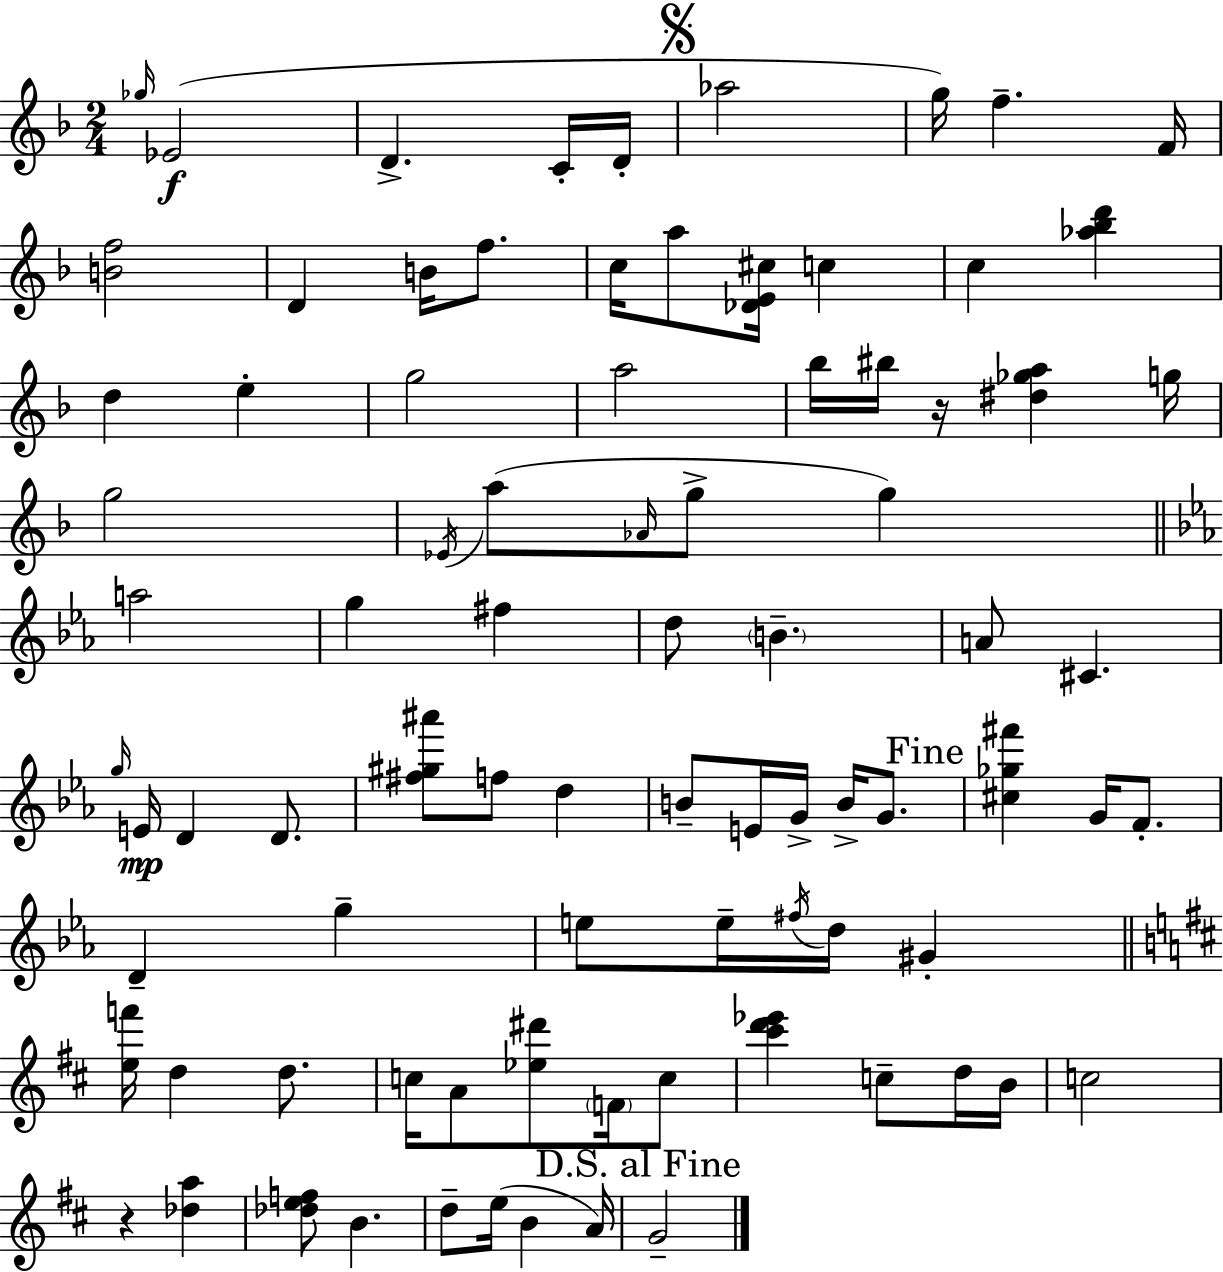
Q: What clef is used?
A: treble